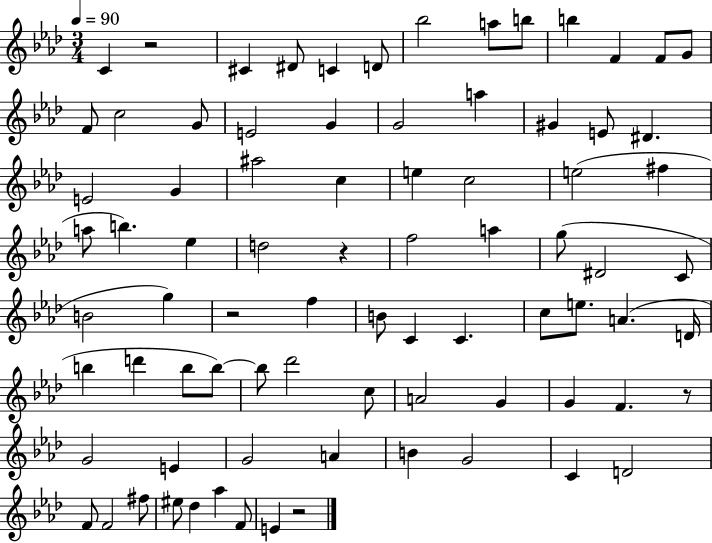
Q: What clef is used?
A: treble